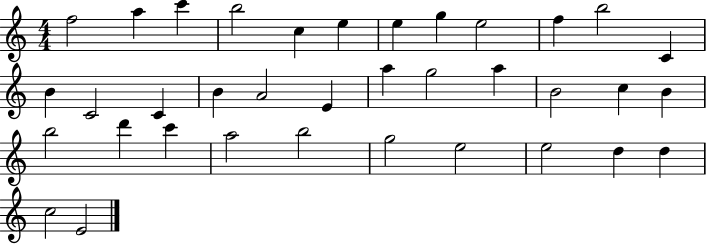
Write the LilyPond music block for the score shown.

{
  \clef treble
  \numericTimeSignature
  \time 4/4
  \key c \major
  f''2 a''4 c'''4 | b''2 c''4 e''4 | e''4 g''4 e''2 | f''4 b''2 c'4 | \break b'4 c'2 c'4 | b'4 a'2 e'4 | a''4 g''2 a''4 | b'2 c''4 b'4 | \break b''2 d'''4 c'''4 | a''2 b''2 | g''2 e''2 | e''2 d''4 d''4 | \break c''2 e'2 | \bar "|."
}